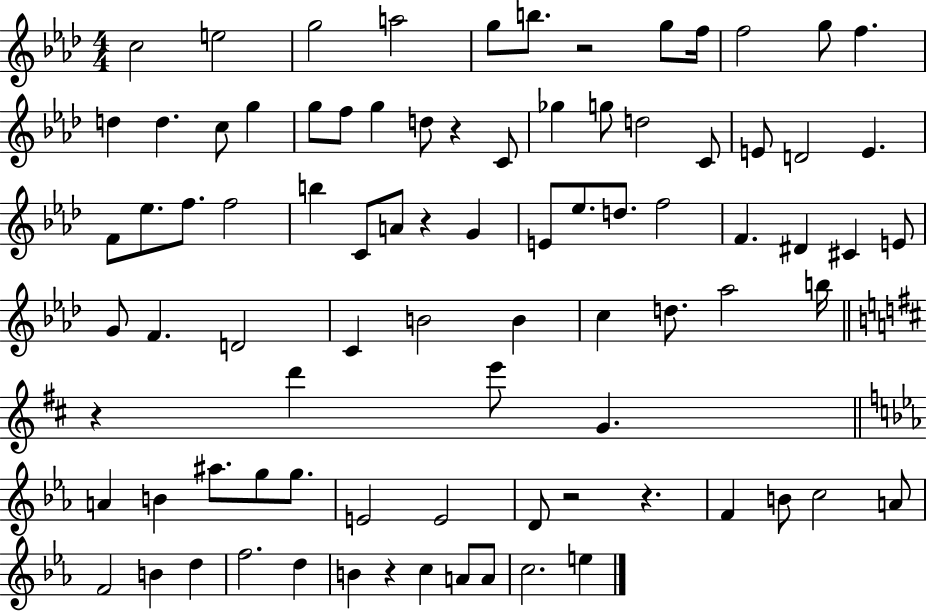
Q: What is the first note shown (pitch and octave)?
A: C5